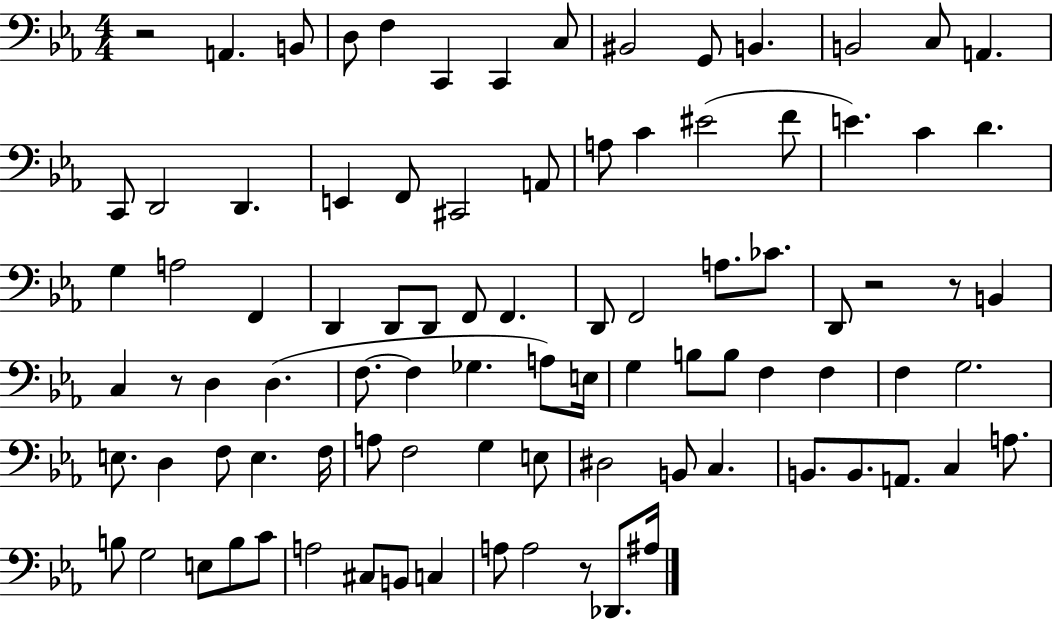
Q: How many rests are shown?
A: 5